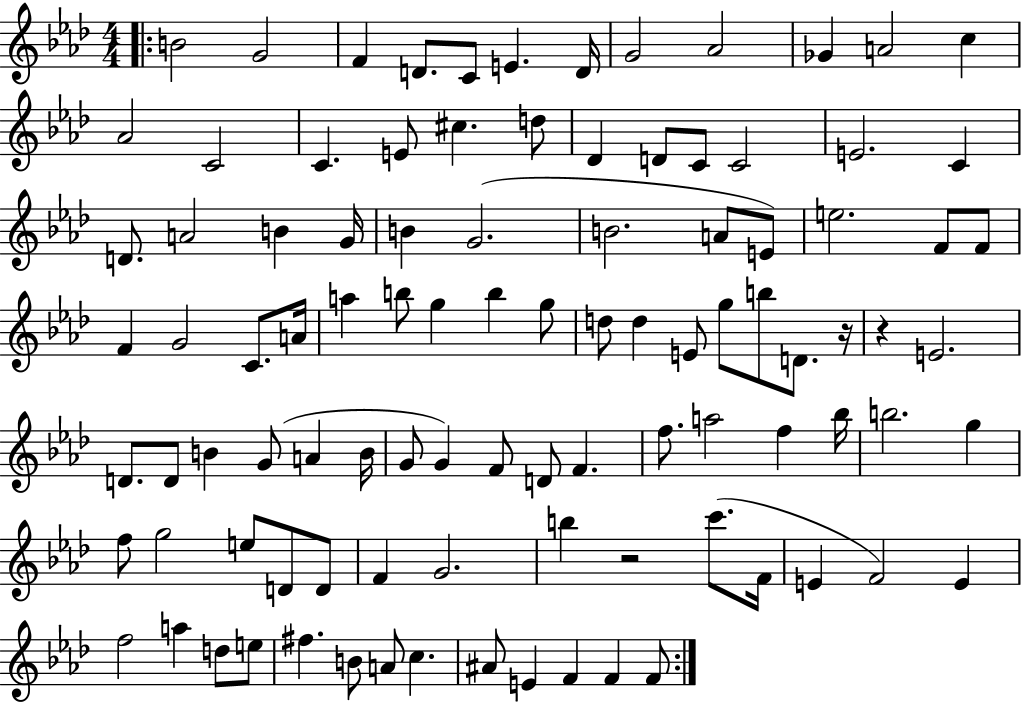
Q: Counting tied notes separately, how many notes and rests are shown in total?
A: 98